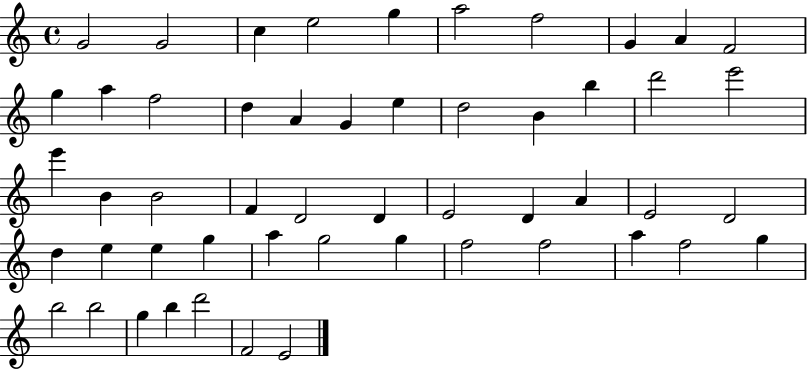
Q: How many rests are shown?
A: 0